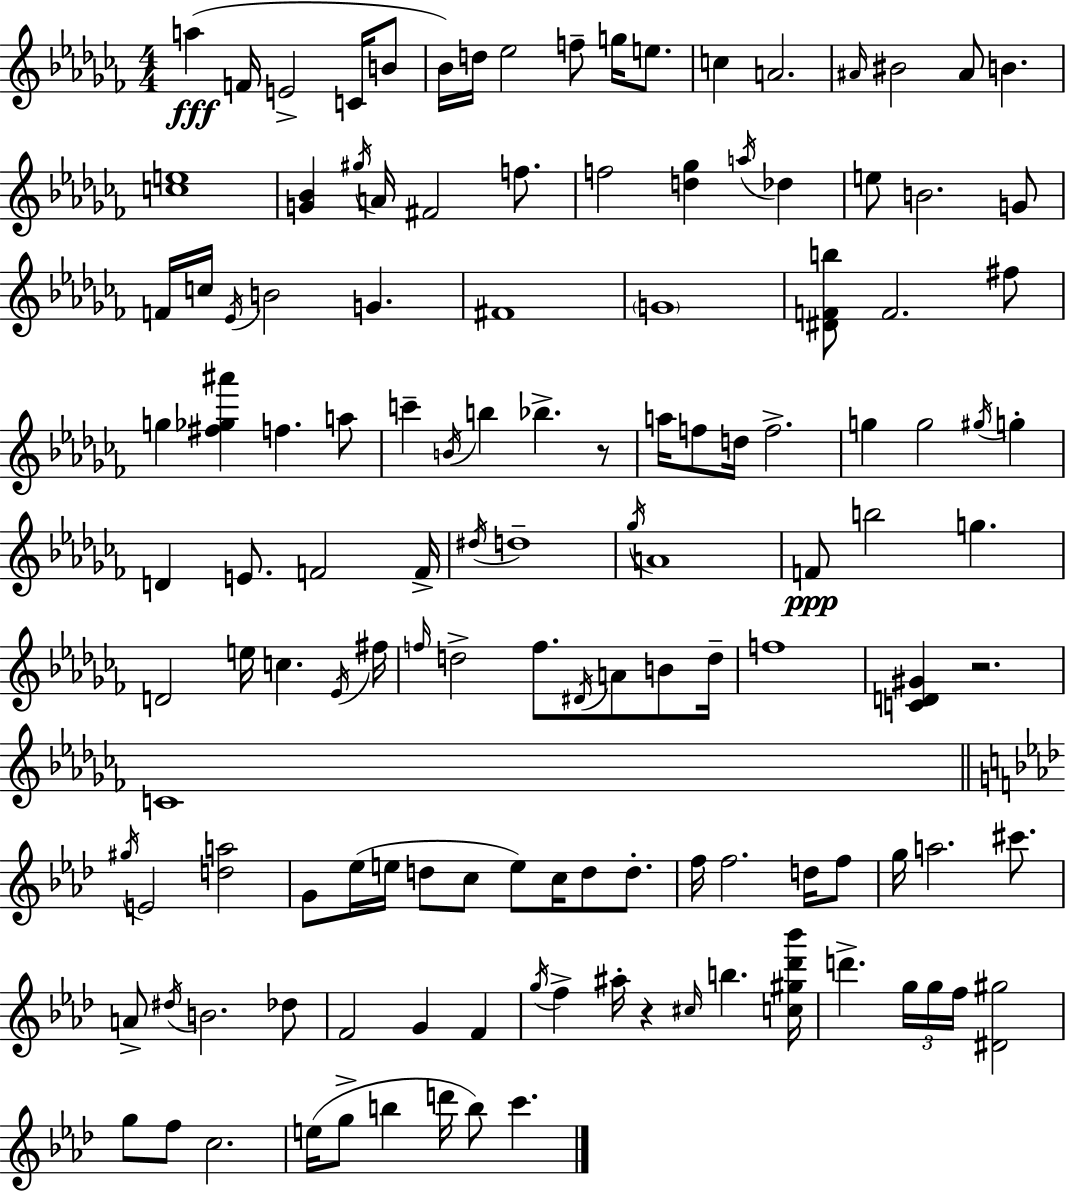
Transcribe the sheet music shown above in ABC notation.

X:1
T:
M:4/4
L:1/8
K:Abm
(!fff!=a2 =F/2 !accent!=E4 =C/2 =B | B/2) =d/2 e4 !tenuto!=f =g/2 =e3/2 | =c2 =A6 | {^A/2} ^B4 ^A =B3 |
[=c=e]8 | [=GB]2 {/^g/2} =A/2 ^F4 =f3/2 | =f4 [=dg]2 {/=a/2} _d2 | =e =B6 =G |
=F/2 =c/2 {/E/2} =B4 =G3 | ^F8 | =G8 | [^D=F=b] =F6 ^f |
=g2 [^f_g^a']2 =f3 =a | !tenuto!=c'2 {/=B/2} =b2 !accent!_b3 z | =a/2 =f =d/2 !accent!=f6 | =g2 =g4 {/^g/2} .=g2 |
=D2 =E3/2 =F4 !accent!=F/2 | {/^d/2} !tenuto!=d8 | {/g/2} =A8 | !ppp!=F =b4 =g3 |
=D4 =e/2 =c3 {/_E/2} ^f/2 | {=f/2} !accent!=d4 =f3/2 {/^D/2} =A =B !tenuto!=d/2 | =f8 | [=C=D^G]2 z6 |
=C8 ||
K:Fm
{/^g/2} =E4 [=d=a]4 | G (e/2 =e/2 =d c =e) c/2 =d .=d3/2 | f/2 f6 =d/2 f | g/2 =a6 ^c'3/2 |
!accent!=A {/^d/2} =B6 _d | F4 G2 F2 | {/g/2} !accent!f2 .^a/2 z2 {^c/2} =b3 [=c^gd'_b']/2 | !accent!=d'3 (3g/2 g/2 f/2 [^D^g]4 |
g f c6 | (=e/2 !accent!g =b2 =d'/2 =b) c'3 |]